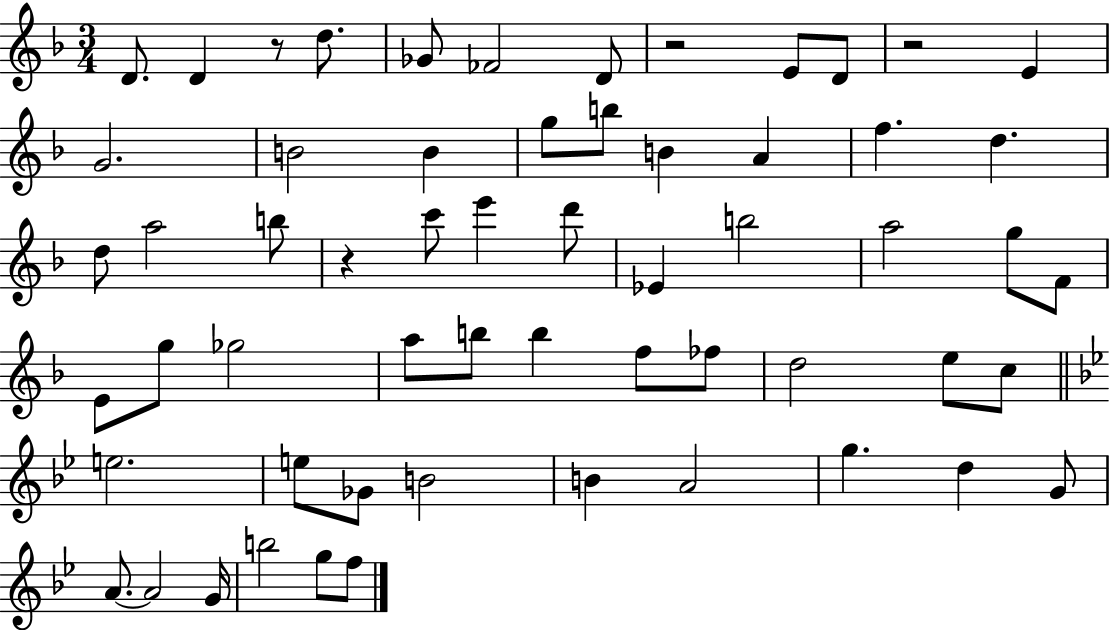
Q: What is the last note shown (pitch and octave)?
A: F5